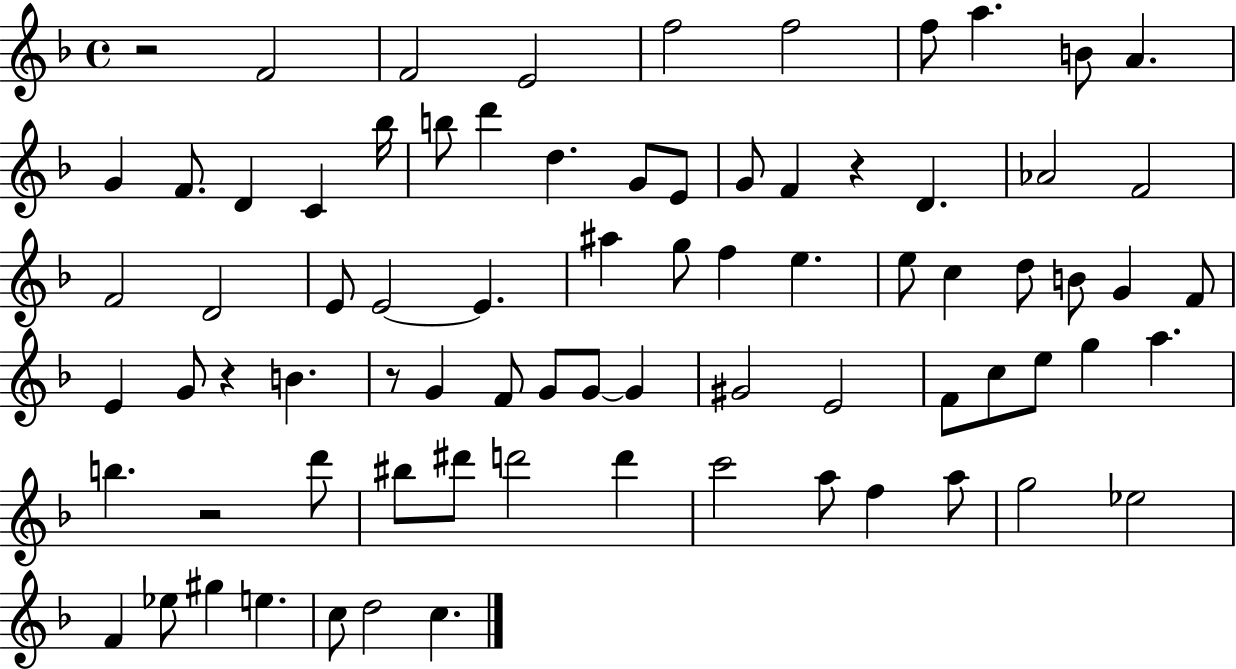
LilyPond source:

{
  \clef treble
  \time 4/4
  \defaultTimeSignature
  \key f \major
  r2 f'2 | f'2 e'2 | f''2 f''2 | f''8 a''4. b'8 a'4. | \break g'4 f'8. d'4 c'4 bes''16 | b''8 d'''4 d''4. g'8 e'8 | g'8 f'4 r4 d'4. | aes'2 f'2 | \break f'2 d'2 | e'8 e'2~ e'4. | ais''4 g''8 f''4 e''4. | e''8 c''4 d''8 b'8 g'4 f'8 | \break e'4 g'8 r4 b'4. | r8 g'4 f'8 g'8 g'8~ g'4 | gis'2 e'2 | f'8 c''8 e''8 g''4 a''4. | \break b''4. r2 d'''8 | bis''8 dis'''8 d'''2 d'''4 | c'''2 a''8 f''4 a''8 | g''2 ees''2 | \break f'4 ees''8 gis''4 e''4. | c''8 d''2 c''4. | \bar "|."
}